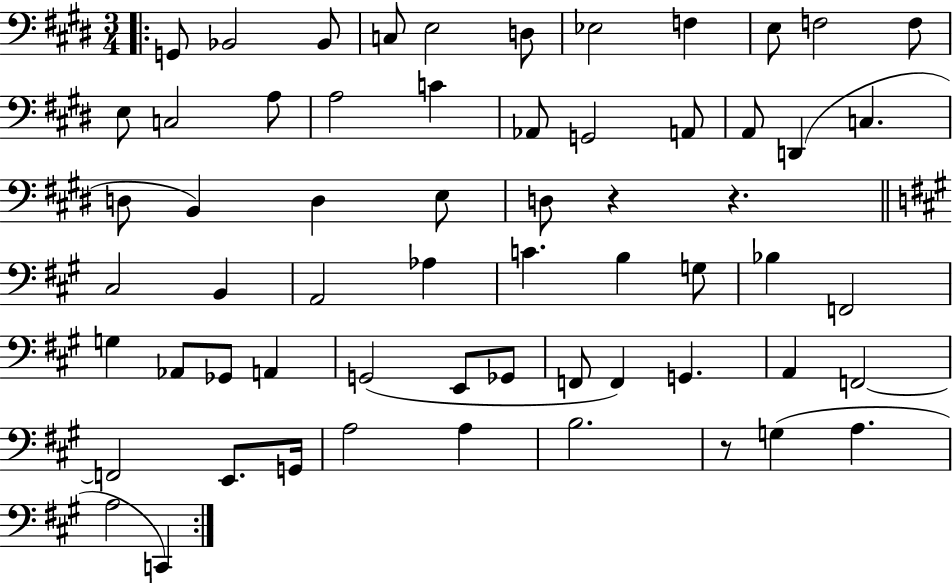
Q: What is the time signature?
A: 3/4